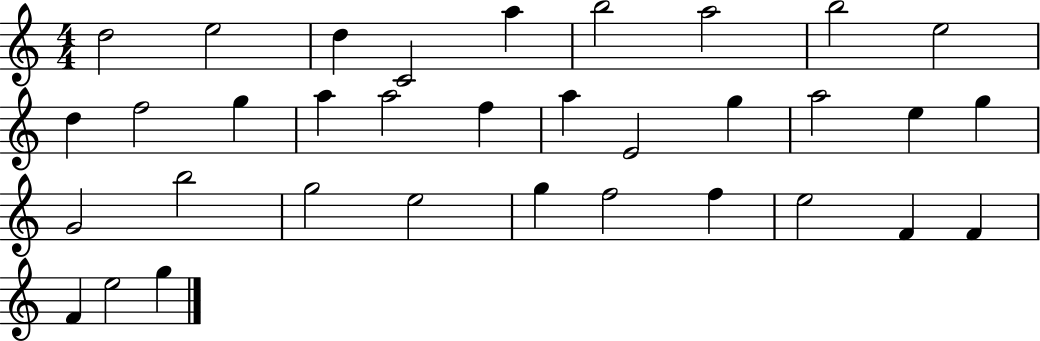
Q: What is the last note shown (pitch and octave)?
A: G5